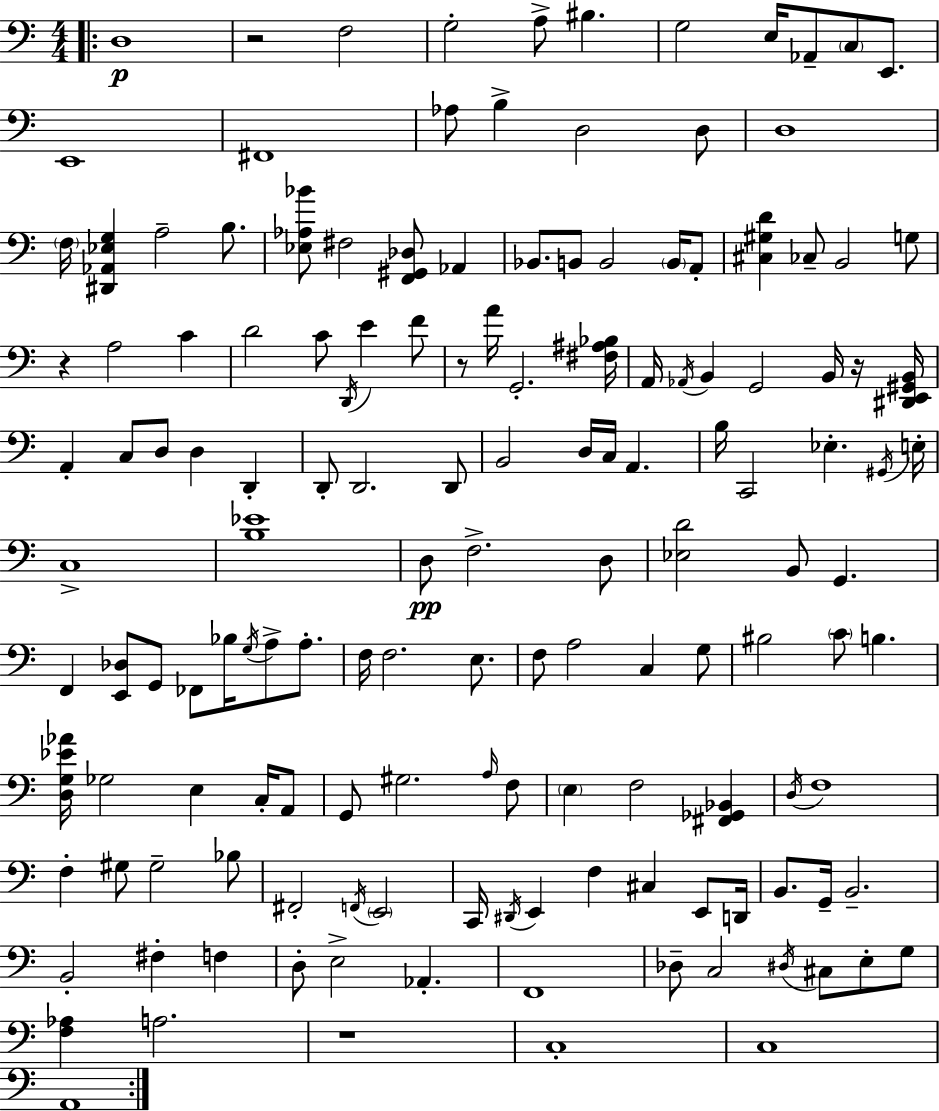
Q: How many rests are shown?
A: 5